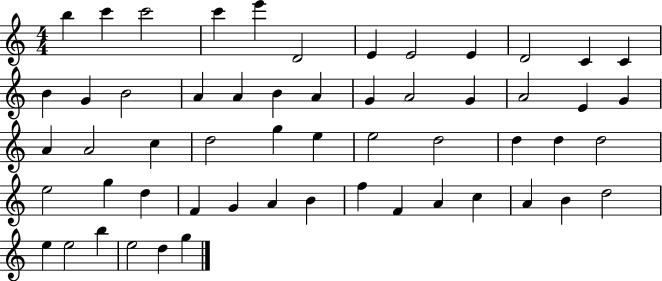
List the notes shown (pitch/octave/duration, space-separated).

B5/q C6/q C6/h C6/q E6/q D4/h E4/q E4/h E4/q D4/h C4/q C4/q B4/q G4/q B4/h A4/q A4/q B4/q A4/q G4/q A4/h G4/q A4/h E4/q G4/q A4/q A4/h C5/q D5/h G5/q E5/q E5/h D5/h D5/q D5/q D5/h E5/h G5/q D5/q F4/q G4/q A4/q B4/q F5/q F4/q A4/q C5/q A4/q B4/q D5/h E5/q E5/h B5/q E5/h D5/q G5/q